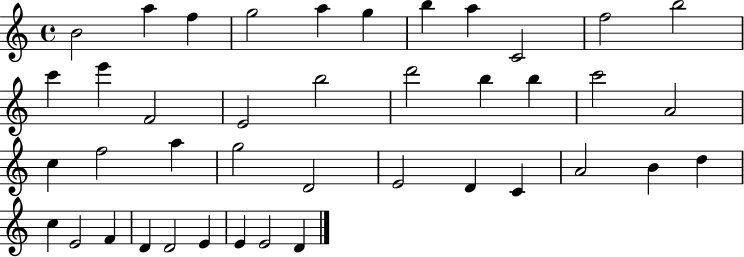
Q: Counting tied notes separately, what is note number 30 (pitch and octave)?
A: A4